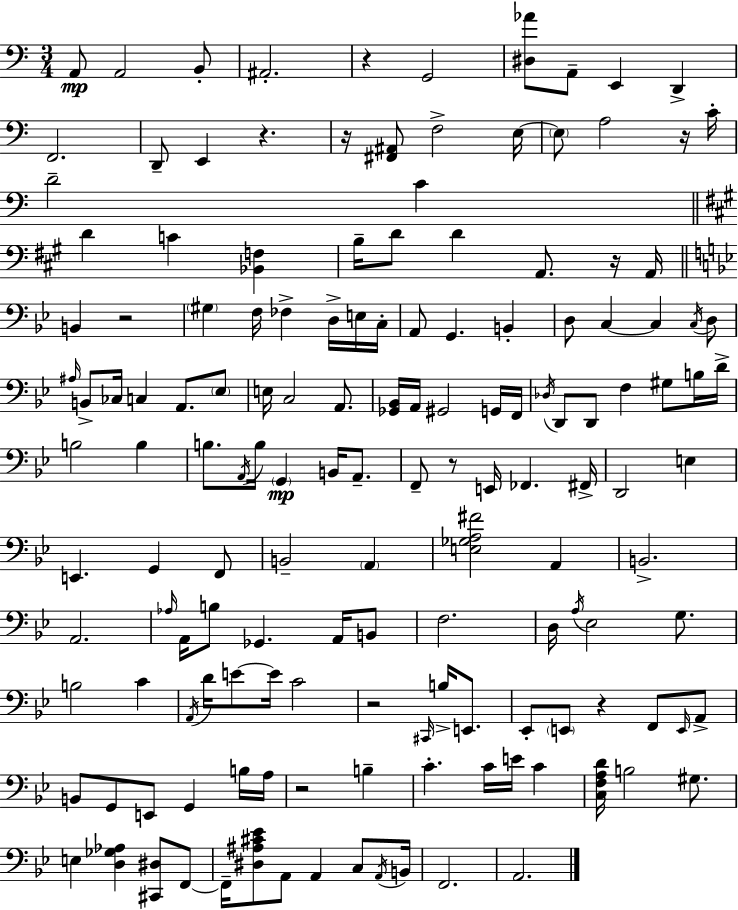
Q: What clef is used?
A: bass